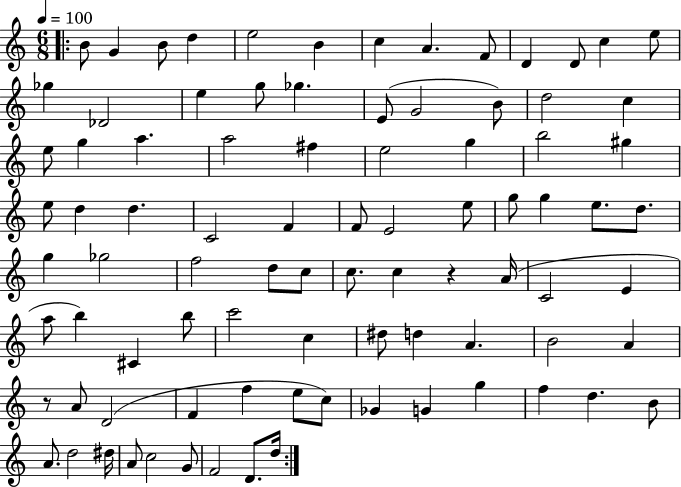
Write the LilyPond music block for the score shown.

{
  \clef treble
  \numericTimeSignature
  \time 6/8
  \key c \major
  \tempo 4 = 100
  \repeat volta 2 { \bar ".|:" b'8 g'4 b'8 d''4 | e''2 b'4 | c''4 a'4. f'8 | d'4 d'8 c''4 e''8 | \break ges''4 des'2 | e''4 g''8 ges''4. | e'8( g'2 b'8) | d''2 c''4 | \break e''8 g''4 a''4. | a''2 fis''4 | e''2 g''4 | b''2 gis''4 | \break e''8 d''4 d''4. | c'2 f'4 | f'8 e'2 e''8 | g''8 g''4 e''8. d''8. | \break g''4 ges''2 | f''2 d''8 c''8 | c''8. c''4 r4 a'16( | c'2 e'4 | \break a''8 b''4) cis'4 b''8 | c'''2 c''4 | dis''8 d''4 a'4. | b'2 a'4 | \break r8 a'8 d'2( | f'4 f''4 e''8 c''8) | ges'4 g'4 g''4 | f''4 d''4. b'8 | \break a'8. d''2 dis''16 | a'8 c''2 g'8 | f'2 d'8. d''16 | }
}